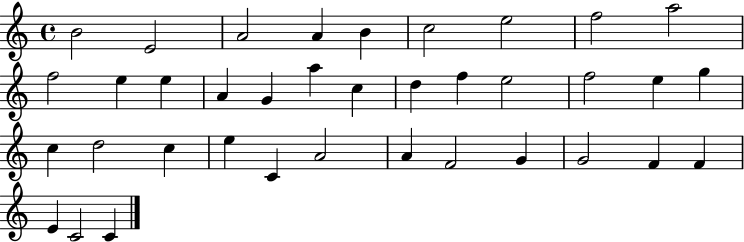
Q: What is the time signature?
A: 4/4